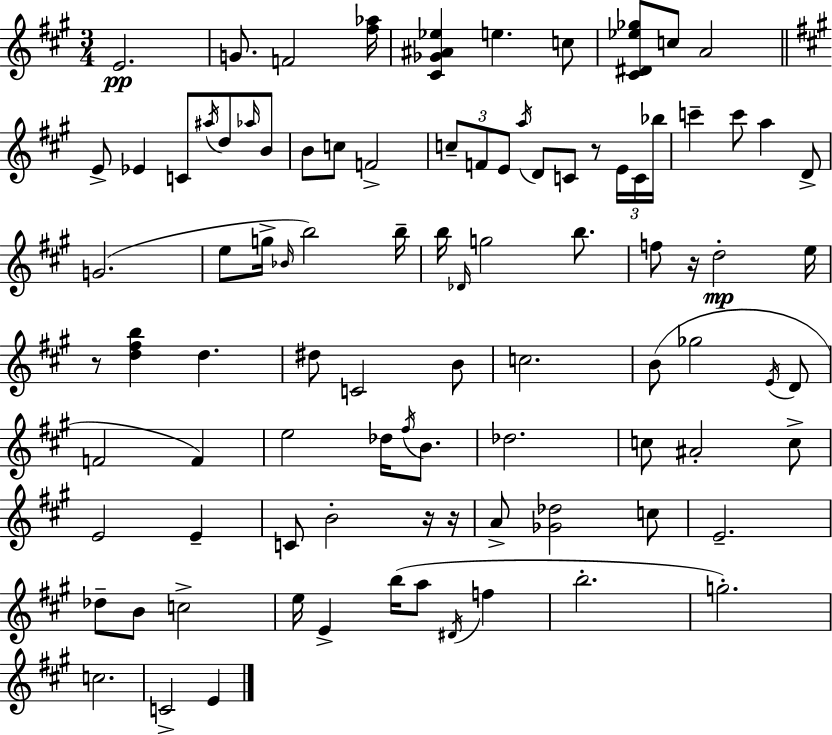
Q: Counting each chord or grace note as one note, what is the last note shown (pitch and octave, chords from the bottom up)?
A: E4